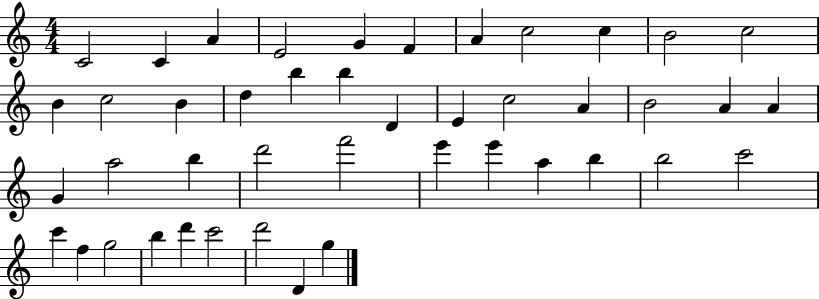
C4/h C4/q A4/q E4/h G4/q F4/q A4/q C5/h C5/q B4/h C5/h B4/q C5/h B4/q D5/q B5/q B5/q D4/q E4/q C5/h A4/q B4/h A4/q A4/q G4/q A5/h B5/q D6/h F6/h E6/q E6/q A5/q B5/q B5/h C6/h C6/q F5/q G5/h B5/q D6/q C6/h D6/h D4/q G5/q